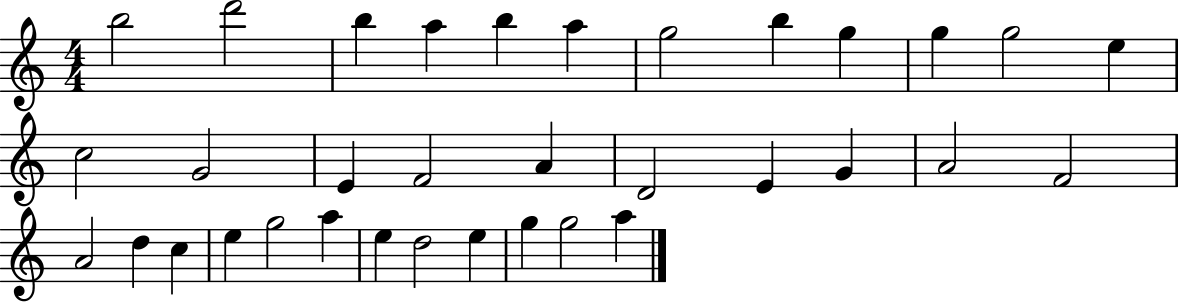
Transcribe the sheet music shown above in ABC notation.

X:1
T:
M:4/4
L:1/8
K:C
b4 d'4 | b2 a2 b2 a2 | g4 b2 g2 | g2 g4 e2 |
c4 G4 | E2 F4 A2 | D4 E2 G2 | A4 F4 |
A4 d2 c2 | e2 g4 a2 | e2 d4 e2 | g2 g4 a2 |]